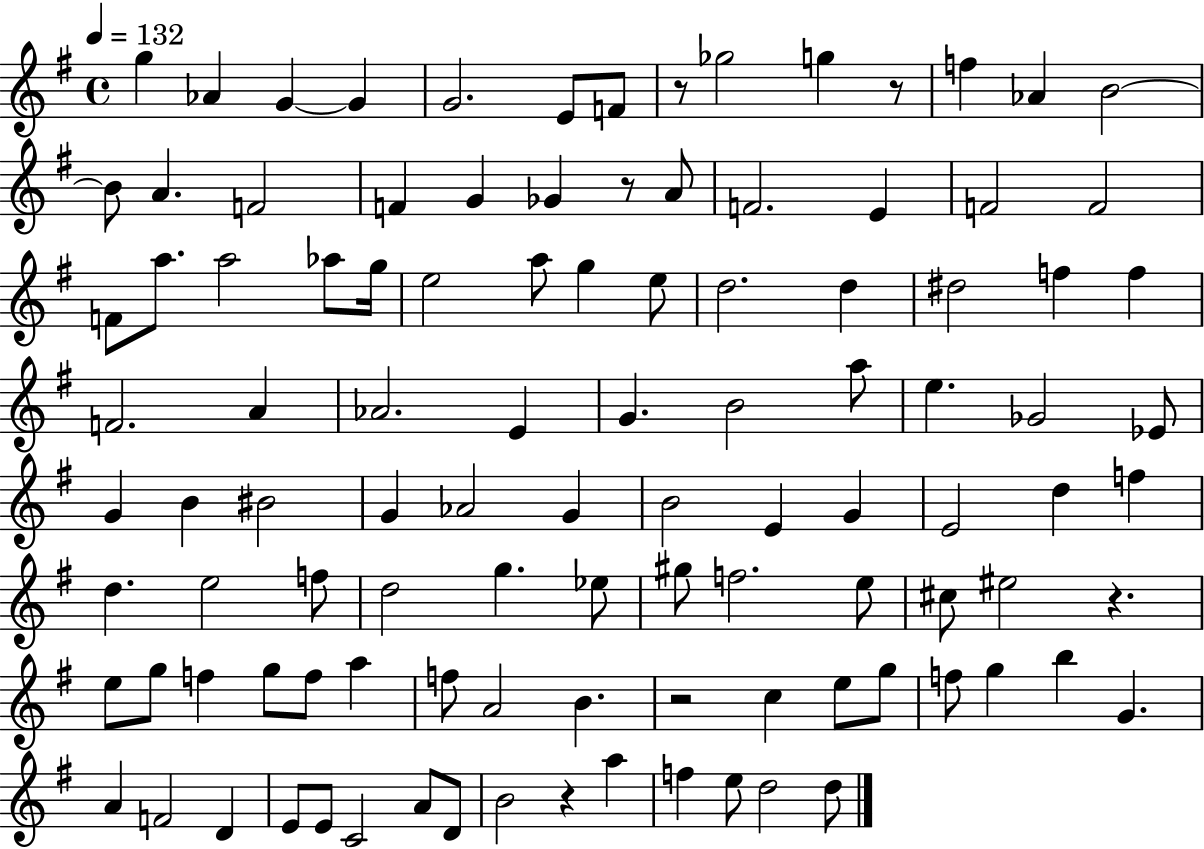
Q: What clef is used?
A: treble